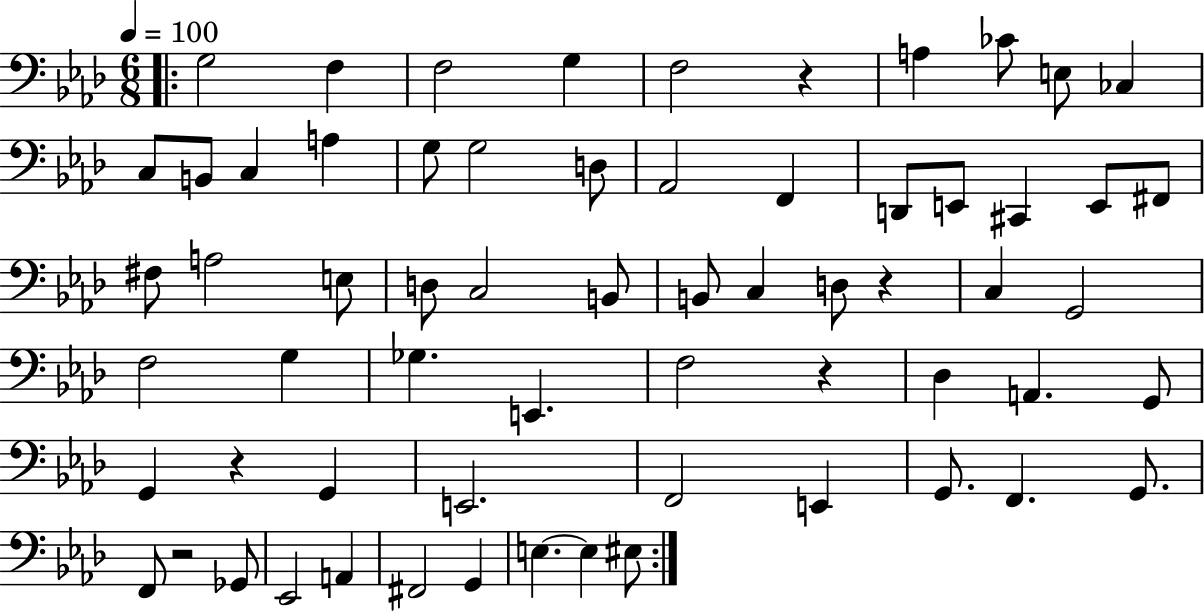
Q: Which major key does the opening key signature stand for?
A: Ab major